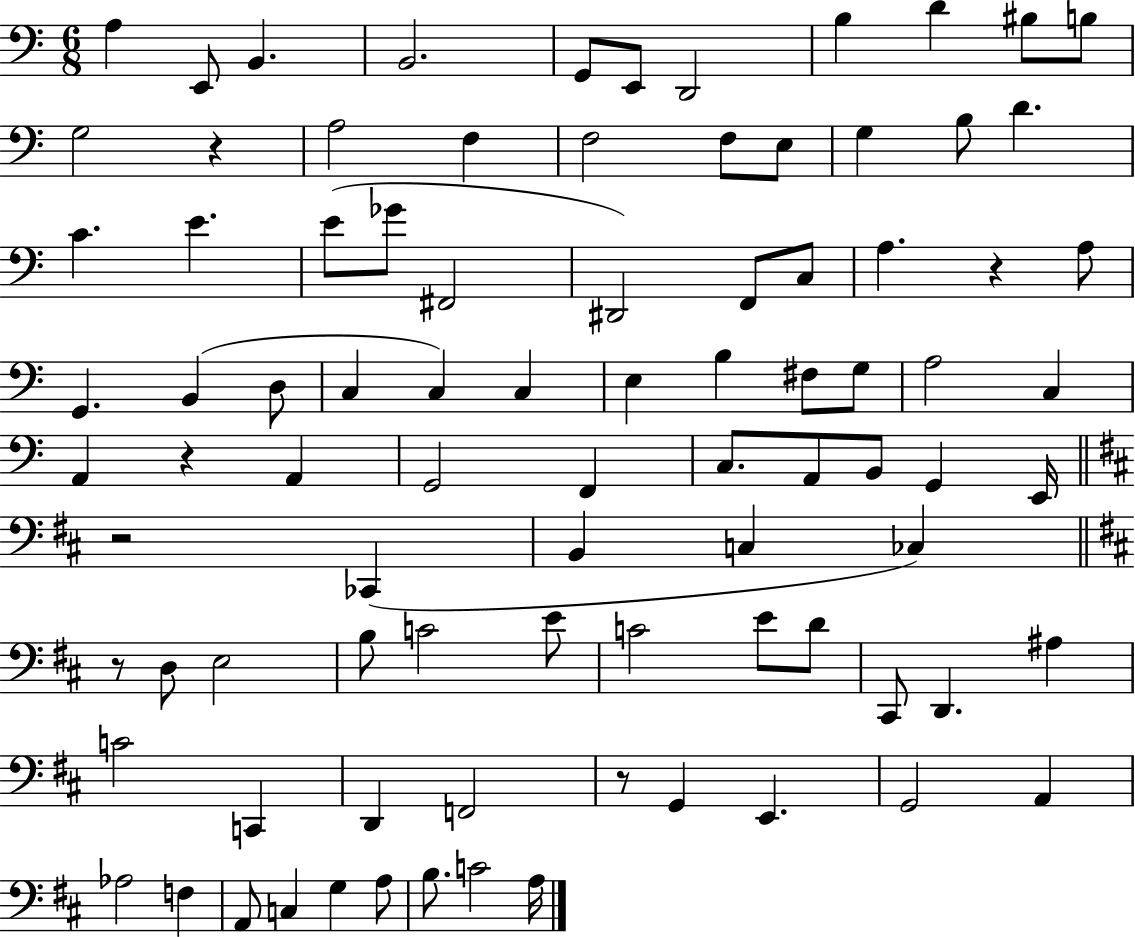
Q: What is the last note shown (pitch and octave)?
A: A3